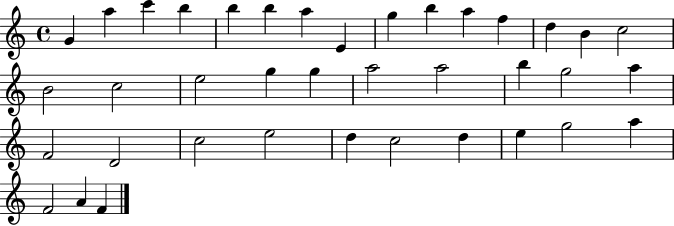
{
  \clef treble
  \time 4/4
  \defaultTimeSignature
  \key c \major
  g'4 a''4 c'''4 b''4 | b''4 b''4 a''4 e'4 | g''4 b''4 a''4 f''4 | d''4 b'4 c''2 | \break b'2 c''2 | e''2 g''4 g''4 | a''2 a''2 | b''4 g''2 a''4 | \break f'2 d'2 | c''2 e''2 | d''4 c''2 d''4 | e''4 g''2 a''4 | \break f'2 a'4 f'4 | \bar "|."
}